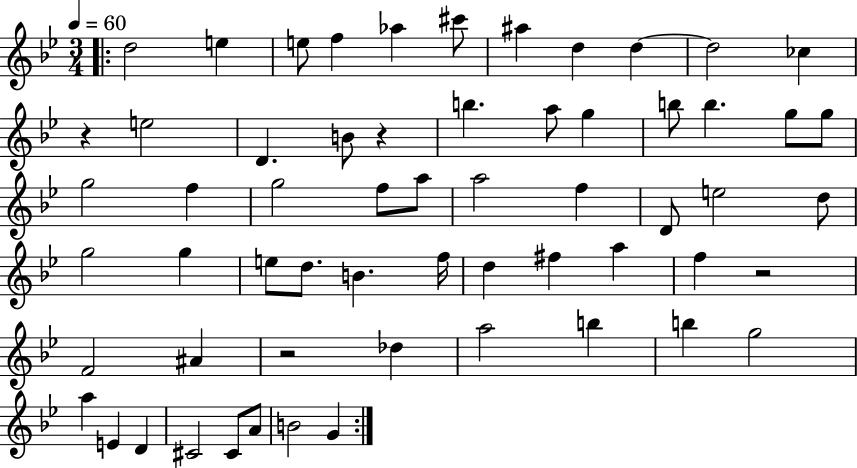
D5/h E5/q E5/e F5/q Ab5/q C#6/e A#5/q D5/q D5/q D5/h Cb5/q R/q E5/h D4/q. B4/e R/q B5/q. A5/e G5/q B5/e B5/q. G5/e G5/e G5/h F5/q G5/h F5/e A5/e A5/h F5/q D4/e E5/h D5/e G5/h G5/q E5/e D5/e. B4/q. F5/s D5/q F#5/q A5/q F5/q R/h F4/h A#4/q R/h Db5/q A5/h B5/q B5/q G5/h A5/q E4/q D4/q C#4/h C#4/e A4/e B4/h G4/q